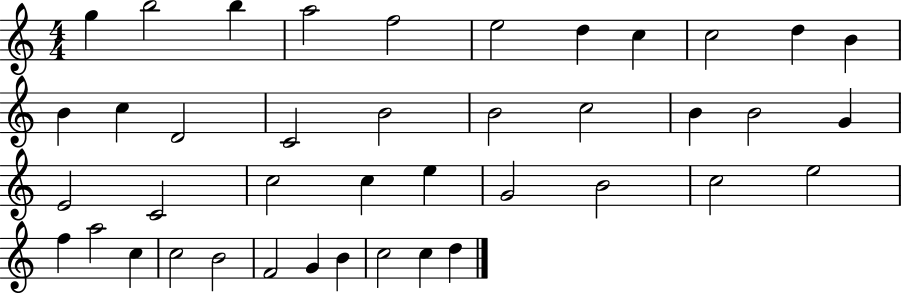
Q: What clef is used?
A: treble